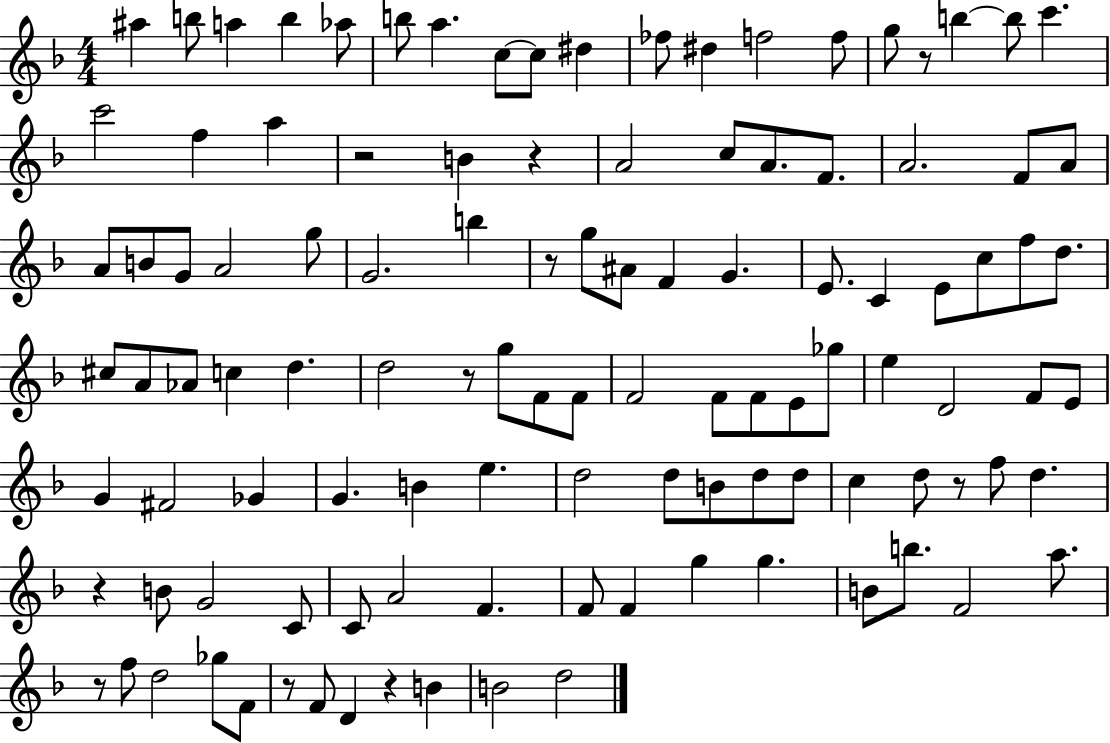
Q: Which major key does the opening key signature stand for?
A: F major